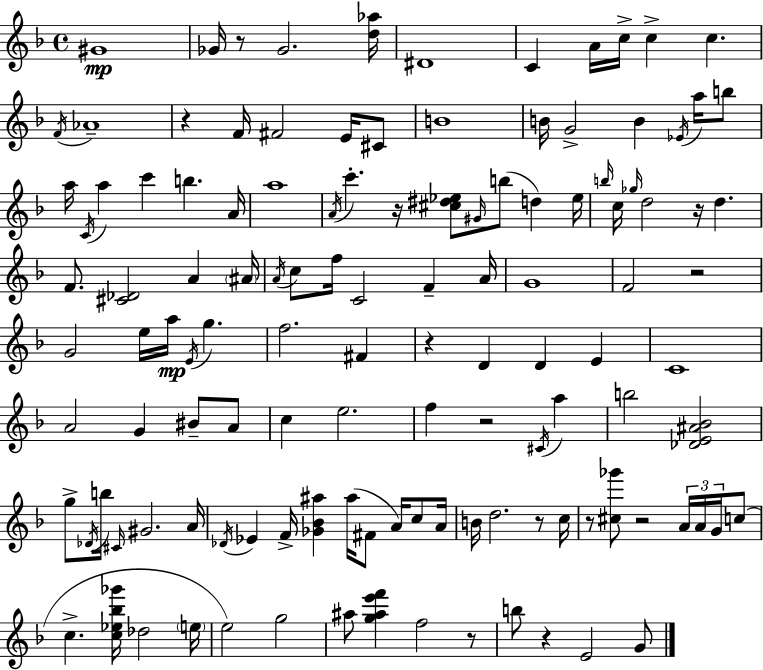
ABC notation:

X:1
T:
M:C
L:1/8
K:F
!mp!^G8 | _G/2 z _G6 [d_a]/2 | ^D8 | C2 A/2 !accent!c/2 !accent!c2 c3 |
{/F/2} !tenuto!_A8 | z2 F/2 ^F4 E/2 ^C | =B8 | =B/2 !accent!G4 =B2 {/_E/2} a/2 =b |
a/2 {/C/2} a2 c'2 =b3 A/2 | a8 | {/A/2} .c'3 z/2 [^c^d_e] {^G/2} (=b =d2) _e/2 | {=b/2} c/2 {_g/2} d4 z/2 d3 |
F3/2 [^C_D]4 A2 ^A/2 | {/A/2} c f/2 C4 !tenuto!F2 A/2 | G8 | F4 z4 |
G4 e/2 !mp!a/2 {/E/2} g3 | f6 ^F2 | z2 D2 D2 E2 | C8 |
A4 G2 !tenuto!^B A | c2 e6 | f2 z4 {/^C/2} a2 | =b4 [_DE^A_B]4 |
!accent!g {/_D/2} =b/2 {^C/2} ^G6 A/2 | {/_D/2} _E2 !accent!F/2 [_GB^a]2 (^a/2 ^F =A/2) c =A/2 | =B/2 d6 z c/2 | z [^c_g'] z4 (3A/2 A/2 =G/2 (=c |
!accent!c3 [c_eb_g']/2 _d4 =e/2 | e4) g4 | ^a [g^ae'f']2 f4 z | =b z2 E4 G |]